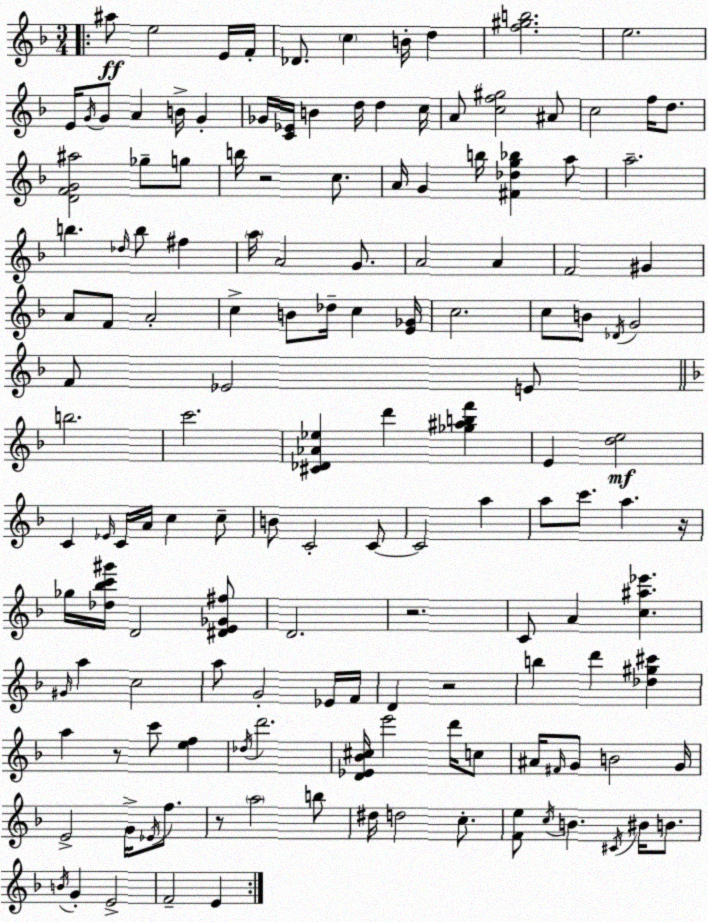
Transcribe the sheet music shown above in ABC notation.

X:1
T:
M:3/4
L:1/8
K:F
|: !ff!^a e4 E/2 .F/2 | _D3/2 c2 .=B/2 =d2 | [f^g=b]6 | e6 |
E/2 {/G/2} G A2 !accent!=B/2 .G2 | _G/2 [C_E]/2 =B2 d/2 d2 c/2 | A [cf^g]4 ^A | c4 f/2 d3/2 |
[DFG^a]4 !tenuto!_g =g | =b/2 z4 c3/2 | A/2 G2 =b/2 [^F_dg_b]2 a | !tenuto!a6 |
=b3 {_d/2} =b ^f2 | a/2 A4 G3/2 | A4 A2 | F4 ^G2 |
A F .A4 | !accent!c2 =B !tenuto!_d/2 c2 [E_G]/2 | c6 | c =B {/_D/2} G4 |
F _E4 =E ||
K:F
=b6 | c'6 | [^C_D_A_e]2 =d'2 [_g^a=bf']2 | E2 !mf![de]4 |
C2 {_E/2} C/2 A/2 c2 !tenuto!c | =B .C4 C- | C4 a2 | a c'3/2 a3 z/2 |
_g/2 [_dbc'^g']/2 =D4 [^DE_G^f] | D6 | z6 | C A2 [c^a_e']3 |
{^G/2} a2 c4 | a .G4 _E/2 F/2 | D2 z4 | =b2 d'2 [_d^g^c']2 |
a2 z c' [ef]2 | {/_d/2} =d'6 | [D_EB^c]/2 =e'4 d'/2 =c | ^A/2 {^F/2} G =B4 G/2 |
!accent!E4 !accent!G/2 {/_E/2} f3/2 | z a4 =b | ^d/2 =d4 .c3/2 | [Fe] {/c/2} =B3 {/^C/2} ^B/2 =B3/2 |
{/=B/2} .G2 !accent!E4 | !tenuto!F4 E2 :|